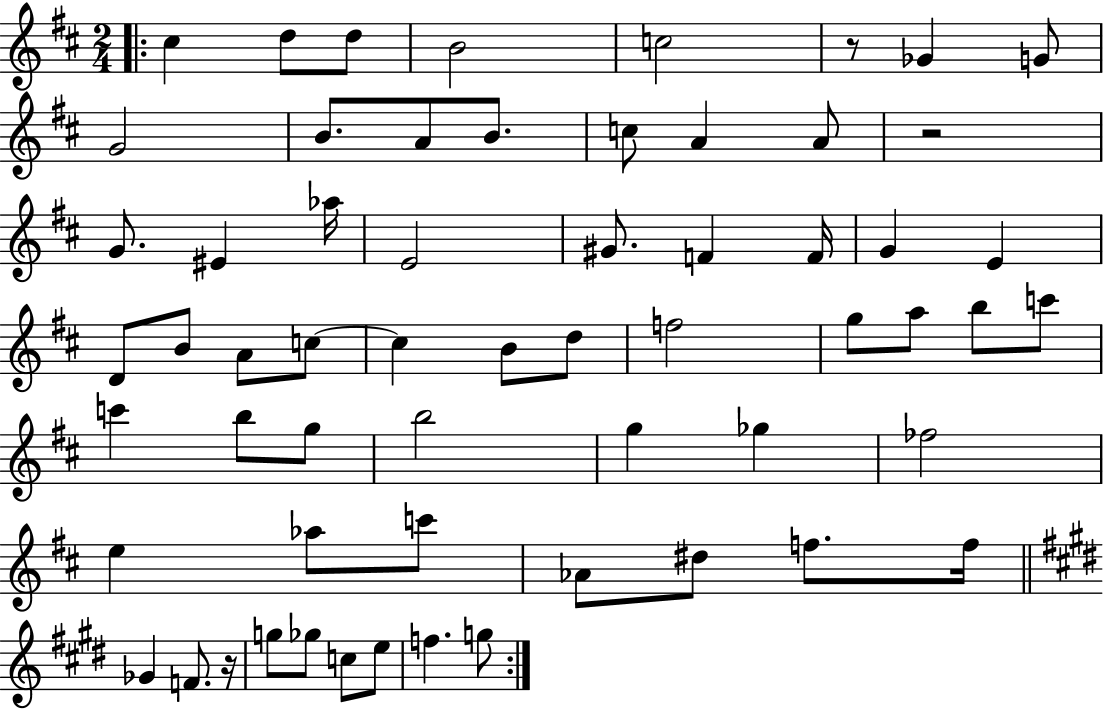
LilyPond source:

{
  \clef treble
  \numericTimeSignature
  \time 2/4
  \key d \major
  \repeat volta 2 { \bar ".|:" cis''4 d''8 d''8 | b'2 | c''2 | r8 ges'4 g'8 | \break g'2 | b'8. a'8 b'8. | c''8 a'4 a'8 | r2 | \break g'8. eis'4 aes''16 | e'2 | gis'8. f'4 f'16 | g'4 e'4 | \break d'8 b'8 a'8 c''8~ | c''4 b'8 d''8 | f''2 | g''8 a''8 b''8 c'''8 | \break c'''4 b''8 g''8 | b''2 | g''4 ges''4 | fes''2 | \break e''4 aes''8 c'''8 | aes'8 dis''8 f''8. f''16 | \bar "||" \break \key e \major ges'4 f'8. r16 | g''8 ges''8 c''8 e''8 | f''4. g''8 | }
}